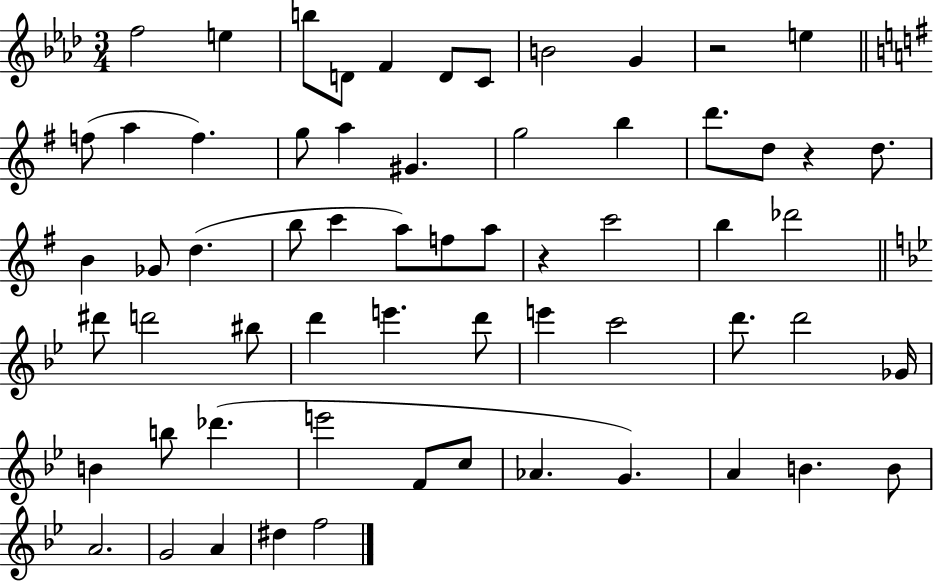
{
  \clef treble
  \numericTimeSignature
  \time 3/4
  \key aes \major
  f''2 e''4 | b''8 d'8 f'4 d'8 c'8 | b'2 g'4 | r2 e''4 | \break \bar "||" \break \key g \major f''8( a''4 f''4.) | g''8 a''4 gis'4. | g''2 b''4 | d'''8. d''8 r4 d''8. | \break b'4 ges'8 d''4.( | b''8 c'''4 a''8) f''8 a''8 | r4 c'''2 | b''4 des'''2 | \break \bar "||" \break \key bes \major dis'''8 d'''2 bis''8 | d'''4 e'''4. d'''8 | e'''4 c'''2 | d'''8. d'''2 ges'16 | \break b'4 b''8 des'''4.( | e'''2 f'8 c''8 | aes'4. g'4.) | a'4 b'4. b'8 | \break a'2. | g'2 a'4 | dis''4 f''2 | \bar "|."
}